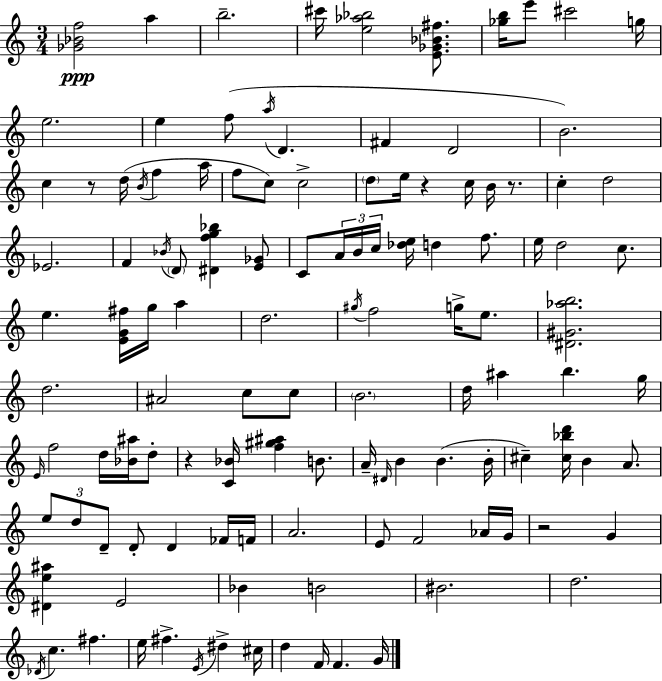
[Gb4,Bb4,F5]/h A5/q B5/h. C#6/s [E5,Ab5,Bb5]/h [E4,Gb4,Bb4,F#5]/e. [Gb5,B5]/s E6/e C#6/h G5/s E5/h. E5/q F5/e {A5/s} D4/q. F#4/q D4/h B4/h. C5/q R/e D5/s {B4/s} F5/q A5/s F5/e C5/e C5/h D5/e E5/s R/q C5/s B4/s R/e. C5/q D5/h Eb4/h. F4/q {Bb4/s} D4/e [D#4,F5,G5,Bb5]/q [E4,Gb4]/e C4/e 3(A4/s B4/s C5/s) [Db5,E5]/s D5/q F5/e. E5/s D5/h C5/e. E5/q. [E4,G4,F#5]/s G5/s A5/q D5/h. {G#5/s} F5/h G5/s E5/e. [D#4,G#4,Ab5,B5]/h. D5/h. A#4/h C5/e C5/e B4/h. D5/s A#5/q B5/q. G5/s {E4/s} F5/h D5/s [Bb4,A#5]/s D5/e R/q [C4,Bb4]/s [F5,G#5,A#5]/q B4/e. A4/s {D#4/s} B4/q B4/q. B4/s C#5/q [C#5,Bb5,D6]/s B4/q A4/e. 3(E5/e D5/e D4/e) D4/e D4/q Fb4/s F4/s A4/h. E4/e F4/h Ab4/s G4/s R/h G4/q [D#4,E5,A#5]/q E4/h Bb4/q B4/h B#4/h. D5/h. {Db4/s} C5/q. F#5/q. E5/s F#5/q. {E4/s} D#5/q C#5/s D5/q F4/s F4/q. G4/s